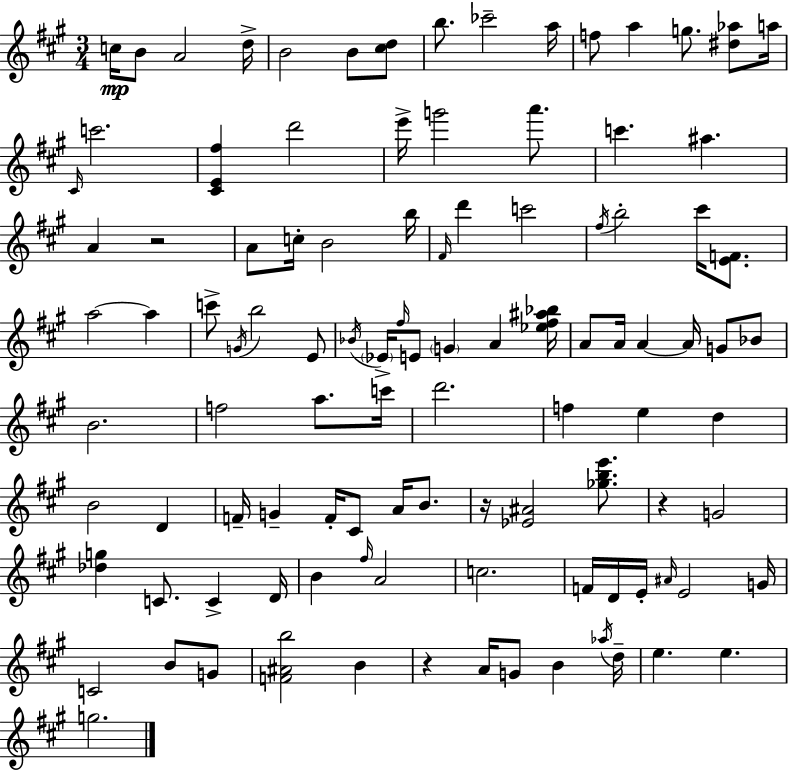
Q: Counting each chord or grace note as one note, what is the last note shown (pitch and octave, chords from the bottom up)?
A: G5